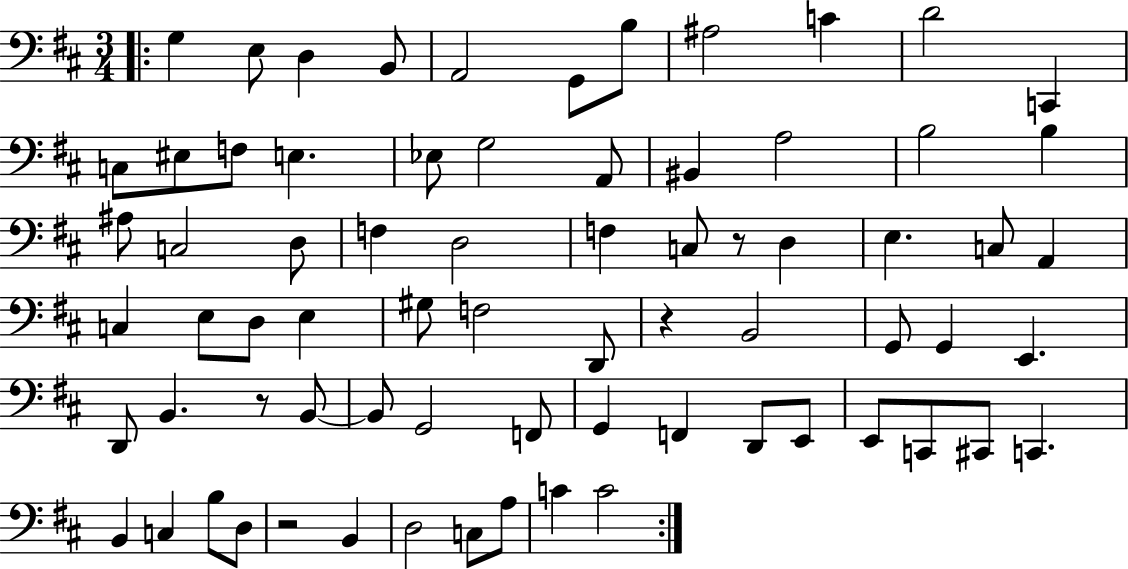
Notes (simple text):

G3/q E3/e D3/q B2/e A2/h G2/e B3/e A#3/h C4/q D4/h C2/q C3/e E#3/e F3/e E3/q. Eb3/e G3/h A2/e B#2/q A3/h B3/h B3/q A#3/e C3/h D3/e F3/q D3/h F3/q C3/e R/e D3/q E3/q. C3/e A2/q C3/q E3/e D3/e E3/q G#3/e F3/h D2/e R/q B2/h G2/e G2/q E2/q. D2/e B2/q. R/e B2/e B2/e G2/h F2/e G2/q F2/q D2/e E2/e E2/e C2/e C#2/e C2/q. B2/q C3/q B3/e D3/e R/h B2/q D3/h C3/e A3/e C4/q C4/h